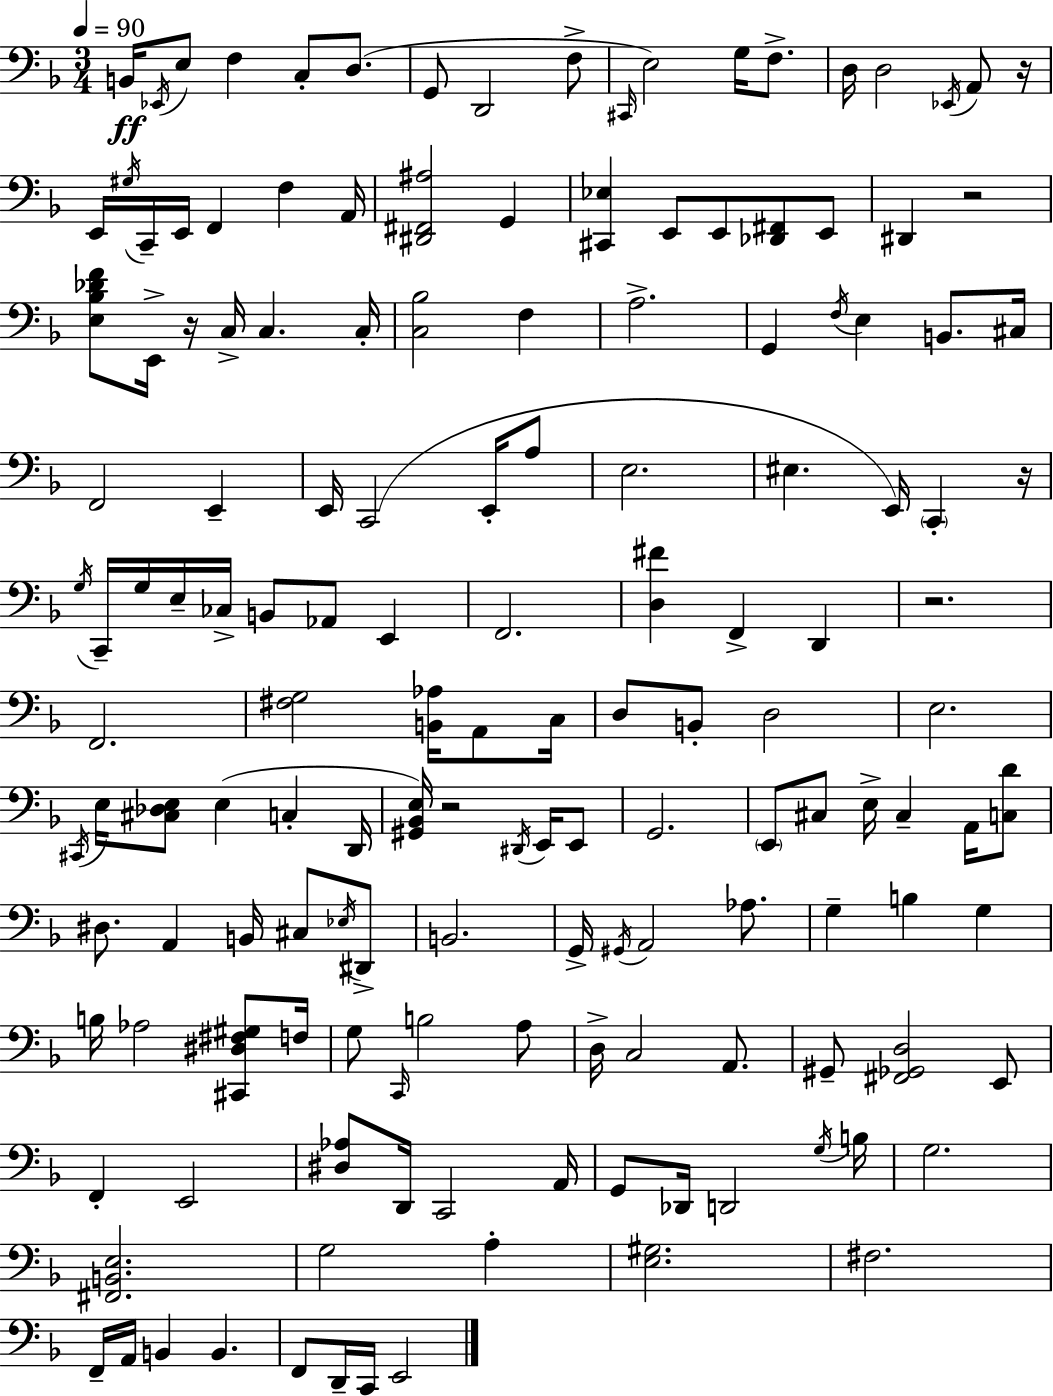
{
  \clef bass
  \numericTimeSignature
  \time 3/4
  \key f \major
  \tempo 4 = 90
  b,16\ff \acciaccatura { ees,16 } e8 f4 c8-. d8.( | g,8 d,2 f8-> | \grace { cis,16 } e2) g16 f8.-> | d16 d2 \acciaccatura { ees,16 } a,8 r16 | \break e,16 \acciaccatura { gis16 } c,16-- e,16 f,4 f4 a,16 | <dis, fis, ais>2 g,4 | <cis, ees>4 e,8 e,8 <des, fis,>8 e,8 | dis,4 r2 | \break <e bes des' f'>8 e,16-> r16 c16-> c4. c16-. | <c bes>2 f4 | a2.-> | g,4 \acciaccatura { f16 } e4 b,8. cis16 | \break f,2 e,4-- | e,16 c,2( e,16-. a8 | e2. | eis4. e,16) \parenthesize c,4-. r16 | \break \acciaccatura { g16 } c,16-- g16 e16-- ces16-> b,8 aes,8 e,4 | f,2. | <d fis'>4 f,4-> d,4 | r2. | \break f,2. | <fis g>2 <b, aes>16 a,8 c16 | d8 b,8-. d2 | e2. | \break \acciaccatura { cis,16 } e16 <cis des e>8 e4( c4-. d,16 | <gis, bes, e>16) r2 \acciaccatura { dis,16 } e,16 e,8 | g,2. | \parenthesize e,8 cis8 e16-> cis4-- a,16 <c d'>8 | \break dis8. a,4 b,16 cis8 \acciaccatura { ees16 } dis,8-> | b,2. | g,16-> \acciaccatura { gis,16 } a,2 aes8. | g4-- b4 g4 | \break b16 aes2 <cis, dis fis gis>8 f16 | g8 \grace { c,16 } b2 a8 | d16-> c2 a,8. | gis,8-- <fis, ges, d>2 e,8 | \break f,4-. e,2 | <dis aes>8 d,16 c,2 a,16 | g,8 des,16 d,2 \acciaccatura { g16 } b16 | g2. | \break <fis, b, e>2. | g2 a4-. | <e gis>2. | fis2. | \break f,16-- a,16 b,4 b,4. | f,8 d,16-- c,16 e,2 | \bar "|."
}